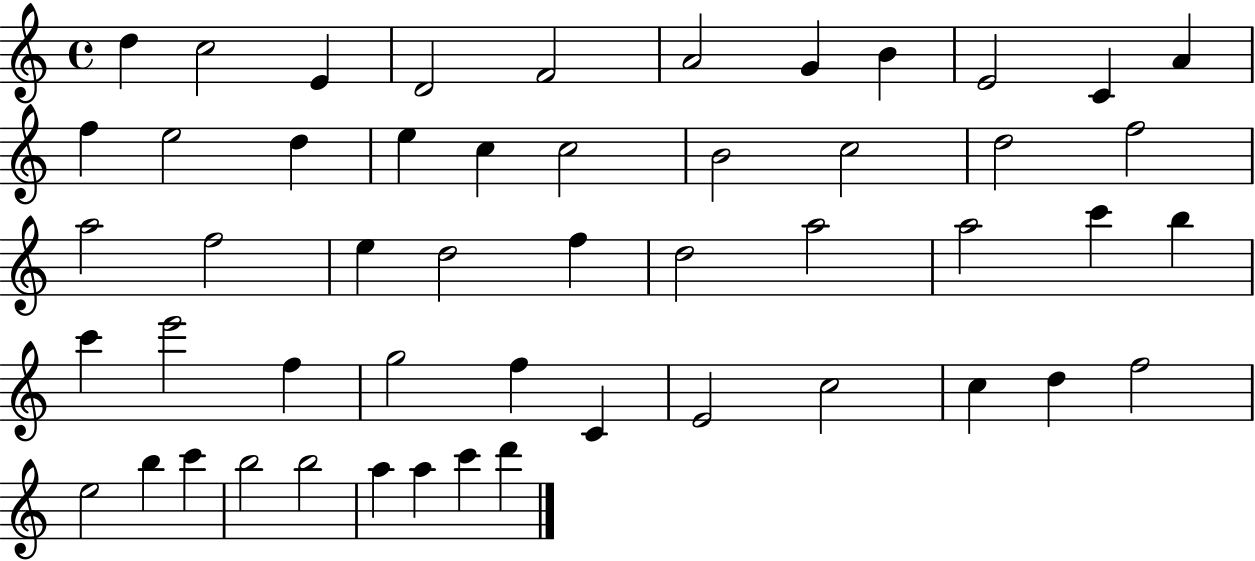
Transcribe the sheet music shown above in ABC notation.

X:1
T:
M:C
L:1/8
K:C
d2 c4 E2 | D4 F4 | A4 G2 B2 | E4 C2 A2 |
f2 e4 d2 | e2 c2 c4 | B4 c4 | d4 f4 |
a4 f4 | e2 d4 f2 | d4 a4 | a4 c'2 b2 |
c'2 e'4 f2 | g4 f2 C2 | E4 c4 | c2 d2 f4 |
e4 b2 c'2 | b4 b4 | a2 a2 c'2 d'2 |]